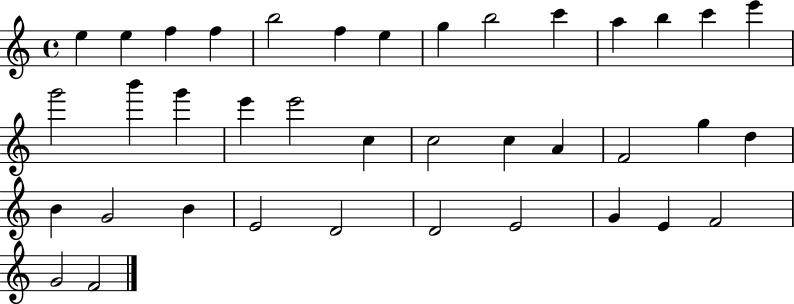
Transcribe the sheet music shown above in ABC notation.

X:1
T:
M:C
L:1/8
K:C
e2 e2 f2 f2 | b4 f2 e2 | g2 b4 c'2 | a2 b2 c'2 e'2 |
g'4 b'2 g'2 | e'2 e'4 c2 | c4 c2 A2 | F4 g2 d2 |
B2 G4 B2 | E4 D4 | D4 E4 | G2 E2 F4 |
G4 F4 |]